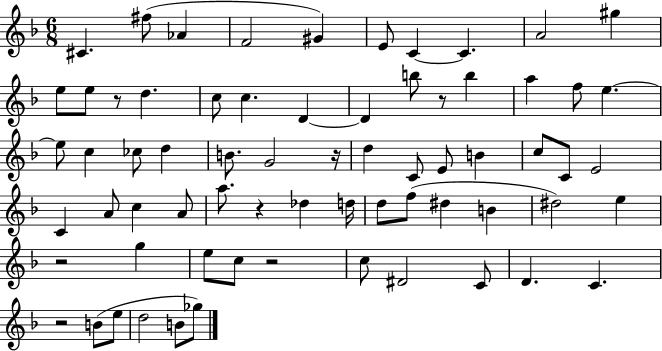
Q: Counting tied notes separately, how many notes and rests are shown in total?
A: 68